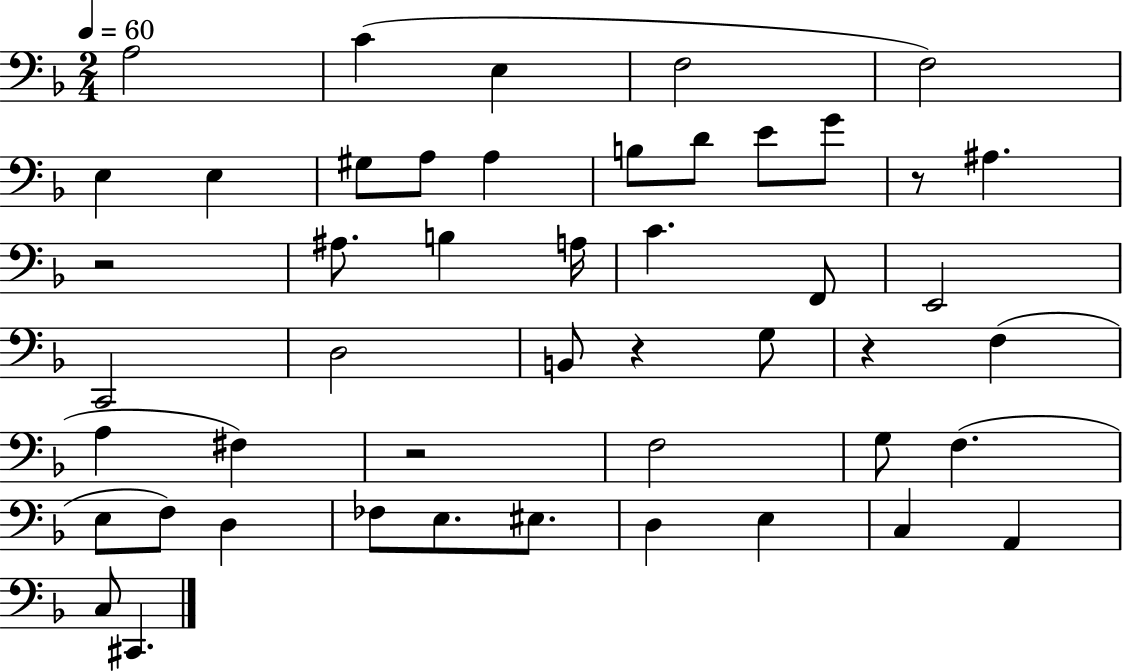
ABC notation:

X:1
T:
M:2/4
L:1/8
Q:1/4=60
K:F clef=bass
A,4 | (C2 E,2 | F,4 | F,4) |
E,2 E,2 | ^G, A, A,2 | =B, D E G | z ^A,3 |
z4 | ^A,3/2 =B,2 =A,/2 | C3 F,, | E,,4 |
C,,4 | D,4 | =B,, z2 G, | z2 (F,2 |
A,2 ^F,2) | z4 | F,4 | G, (F,3 |
E, F,) D,2 | _F, E,3/2 ^E,3/2 | D,2 E,2 | C,2 A,,2 |
C, ^C,,3 |]